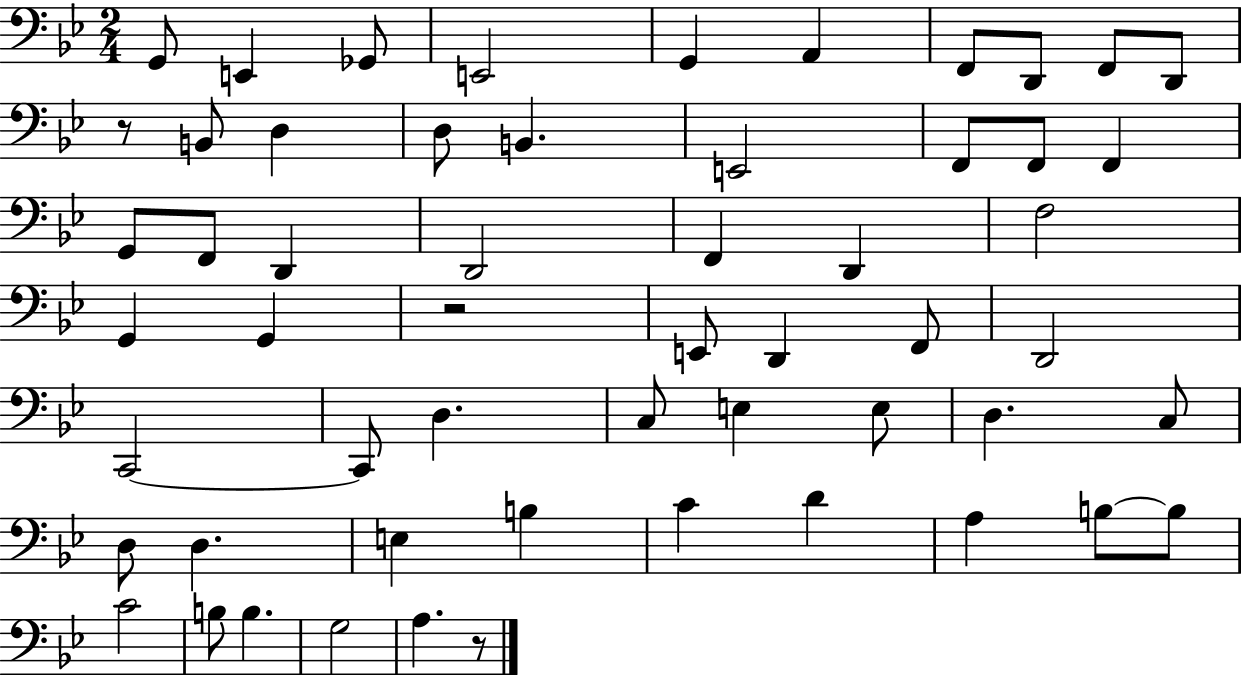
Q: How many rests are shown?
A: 3